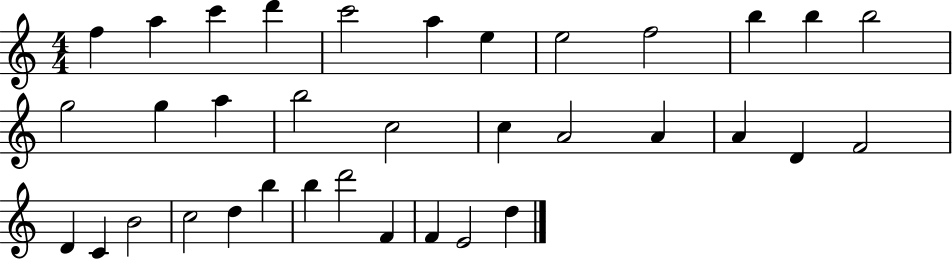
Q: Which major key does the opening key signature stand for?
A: C major